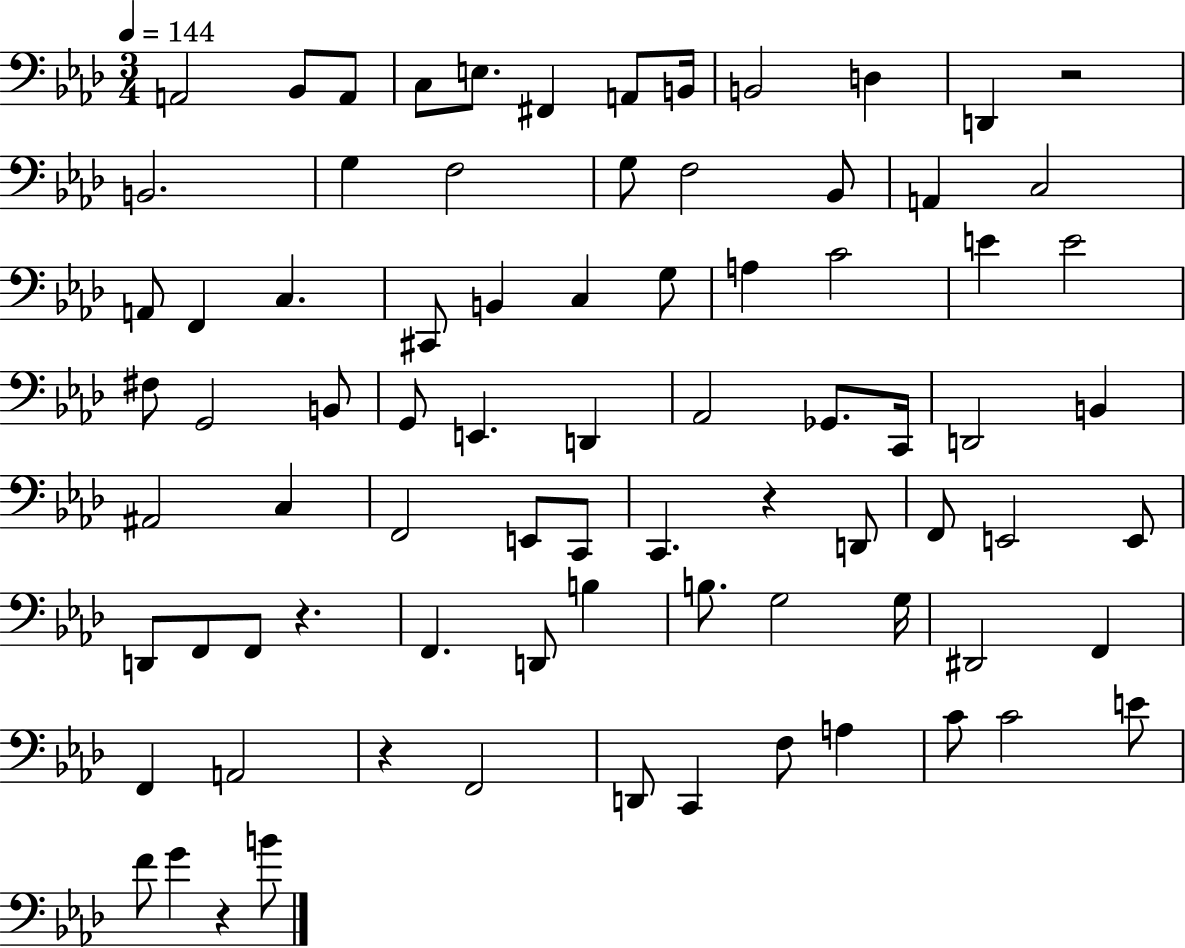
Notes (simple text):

A2/h Bb2/e A2/e C3/e E3/e. F#2/q A2/e B2/s B2/h D3/q D2/q R/h B2/h. G3/q F3/h G3/e F3/h Bb2/e A2/q C3/h A2/e F2/q C3/q. C#2/e B2/q C3/q G3/e A3/q C4/h E4/q E4/h F#3/e G2/h B2/e G2/e E2/q. D2/q Ab2/h Gb2/e. C2/s D2/h B2/q A#2/h C3/q F2/h E2/e C2/e C2/q. R/q D2/e F2/e E2/h E2/e D2/e F2/e F2/e R/q. F2/q. D2/e B3/q B3/e. G3/h G3/s D#2/h F2/q F2/q A2/h R/q F2/h D2/e C2/q F3/e A3/q C4/e C4/h E4/e F4/e G4/q R/q B4/e